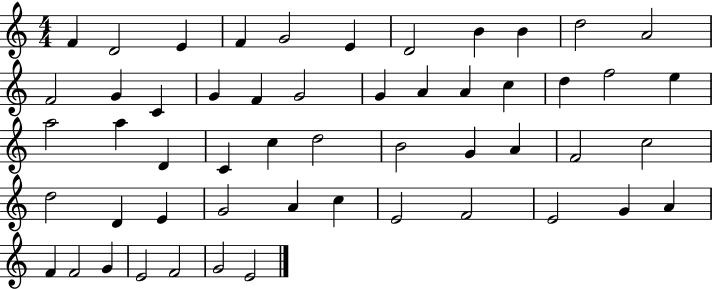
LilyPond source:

{
  \clef treble
  \numericTimeSignature
  \time 4/4
  \key c \major
  f'4 d'2 e'4 | f'4 g'2 e'4 | d'2 b'4 b'4 | d''2 a'2 | \break f'2 g'4 c'4 | g'4 f'4 g'2 | g'4 a'4 a'4 c''4 | d''4 f''2 e''4 | \break a''2 a''4 d'4 | c'4 c''4 d''2 | b'2 g'4 a'4 | f'2 c''2 | \break d''2 d'4 e'4 | g'2 a'4 c''4 | e'2 f'2 | e'2 g'4 a'4 | \break f'4 f'2 g'4 | e'2 f'2 | g'2 e'2 | \bar "|."
}